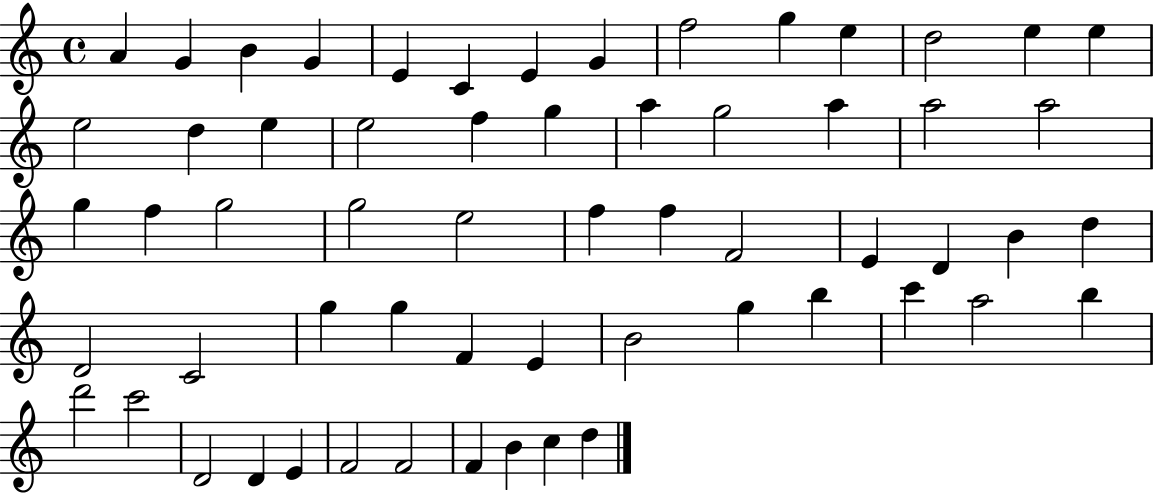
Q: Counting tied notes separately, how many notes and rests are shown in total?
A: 60